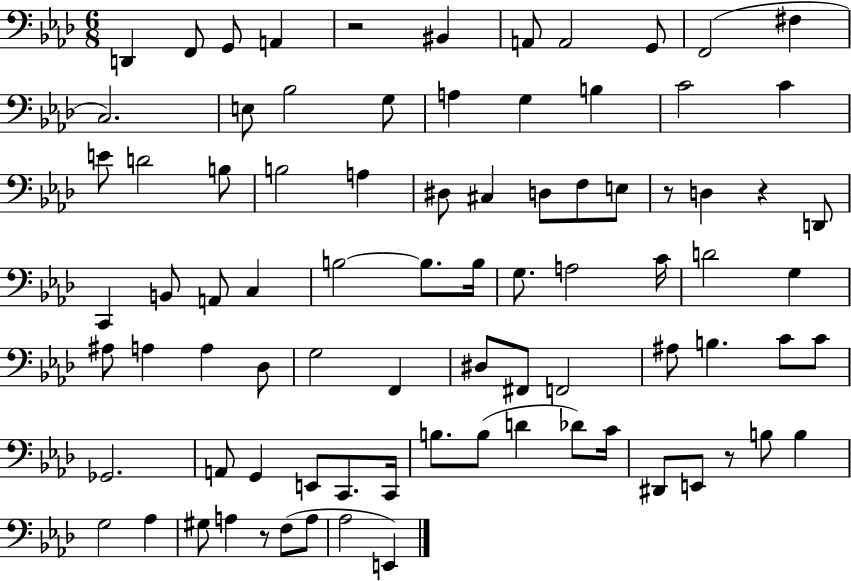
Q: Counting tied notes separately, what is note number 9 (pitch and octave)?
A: F2